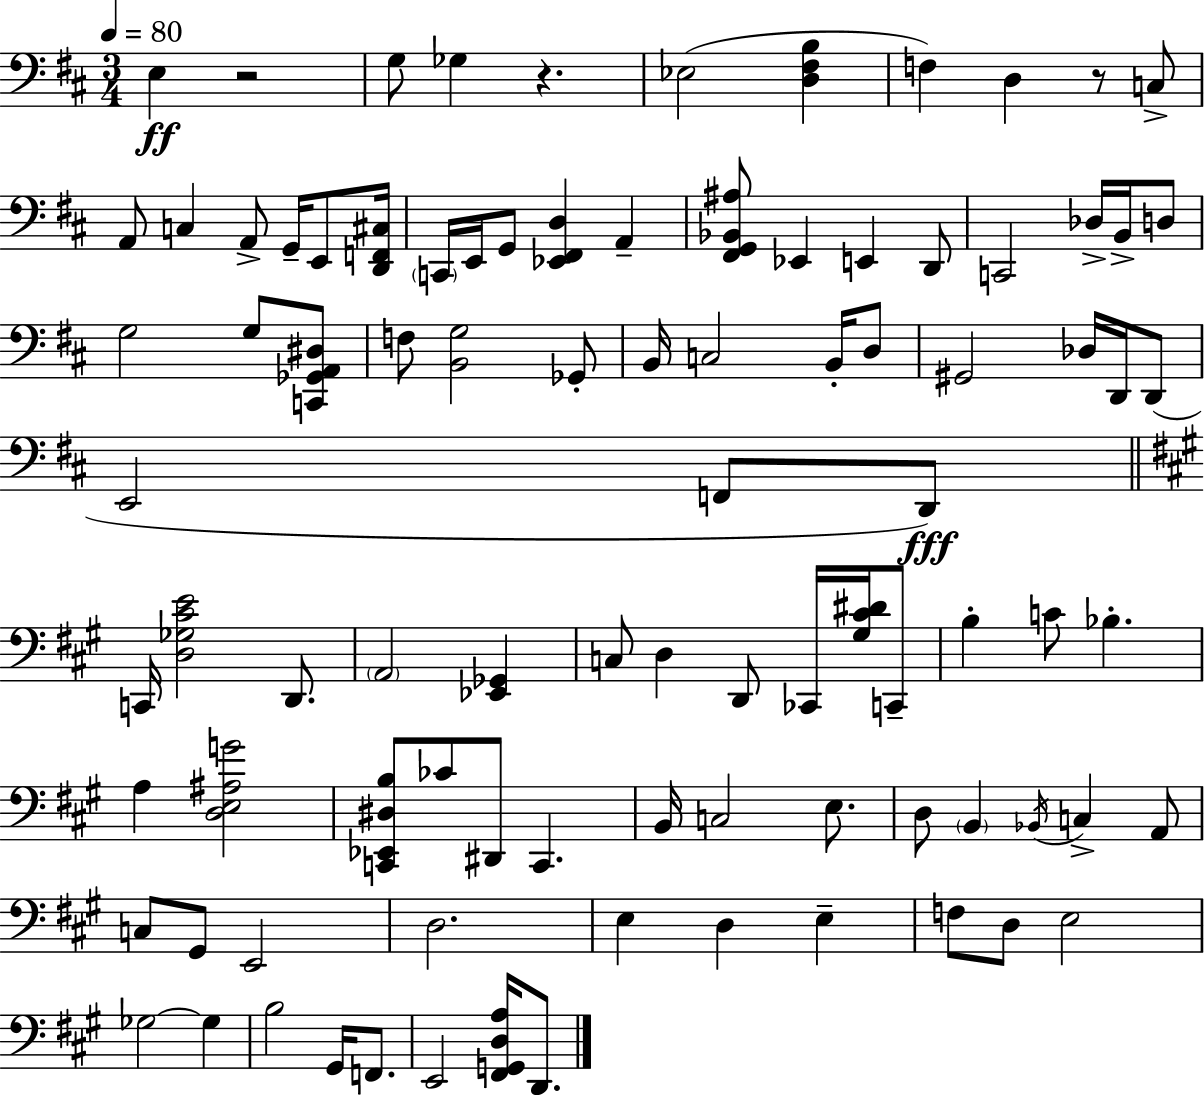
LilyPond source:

{
  \clef bass
  \numericTimeSignature
  \time 3/4
  \key d \major
  \tempo 4 = 80
  e4\ff r2 | g8 ges4 r4. | ees2( <d fis b>4 | f4) d4 r8 c8-> | \break a,8 c4 a,8-> g,16-- e,8 <d, f, cis>16 | \parenthesize c,16 e,16 g,8 <ees, fis, d>4 a,4-- | <fis, g, bes, ais>8 ees,4 e,4 d,8 | c,2 des16-> b,16-> d8 | \break g2 g8 <c, ges, a, dis>8 | f8 <b, g>2 ges,8-. | b,16 c2 b,16-. d8 | gis,2 des16 d,16 d,8( | \break e,2 f,8 d,8\fff) | \bar "||" \break \key a \major c,16 <d ges cis' e'>2 d,8. | \parenthesize a,2 <ees, ges,>4 | c8 d4 d,8 ces,16 <gis cis' dis'>16 c,8-- | b4-. c'8 bes4.-. | \break a4 <d e ais g'>2 | <c, ees, dis b>8 ces'8 dis,8 c,4. | b,16 c2 e8. | d8 \parenthesize b,4 \acciaccatura { bes,16 } c4-> a,8 | \break c8 gis,8 e,2 | d2. | e4 d4 e4-- | f8 d8 e2 | \break ges2~ ges4 | b2 gis,16 f,8. | e,2 <fis, g, d a>16 d,8. | \bar "|."
}